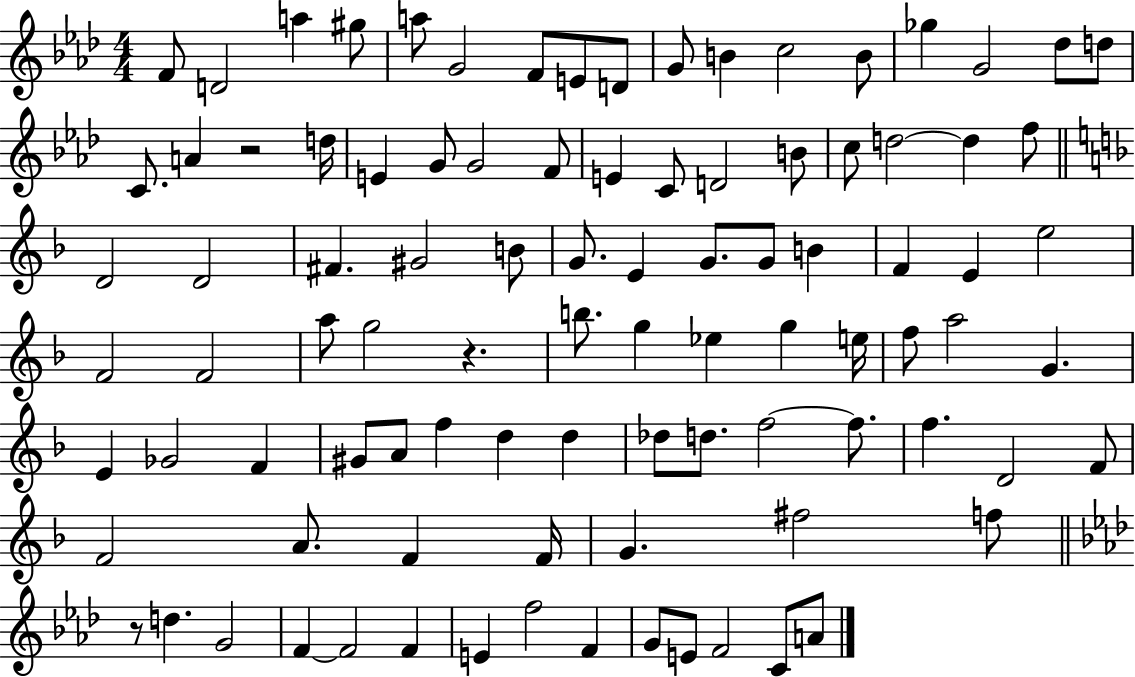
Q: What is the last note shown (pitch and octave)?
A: A4